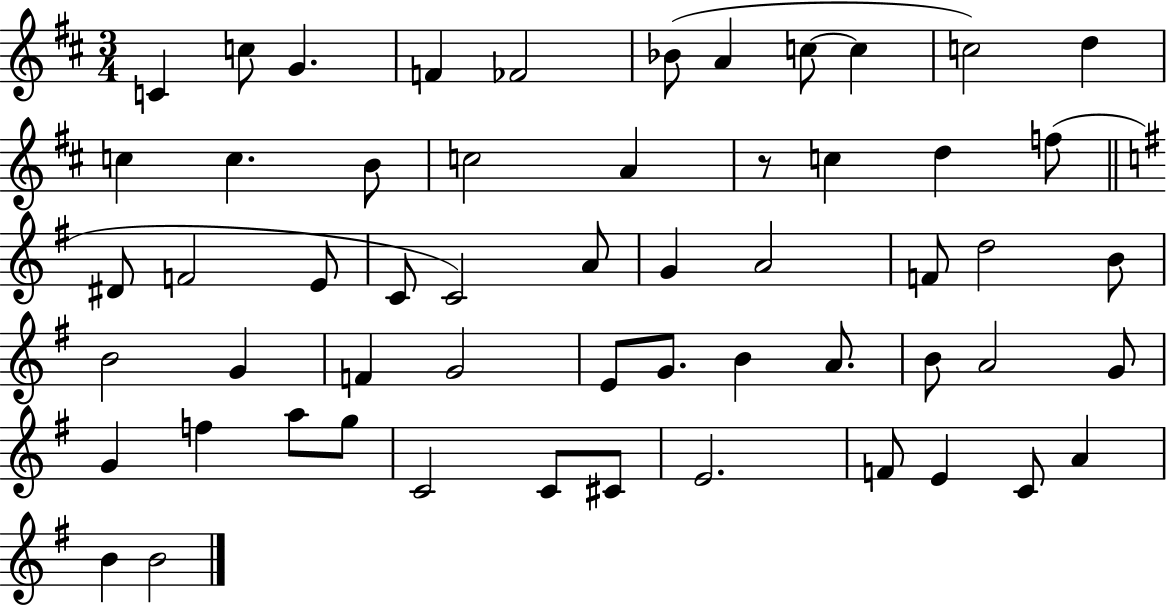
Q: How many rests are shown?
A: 1